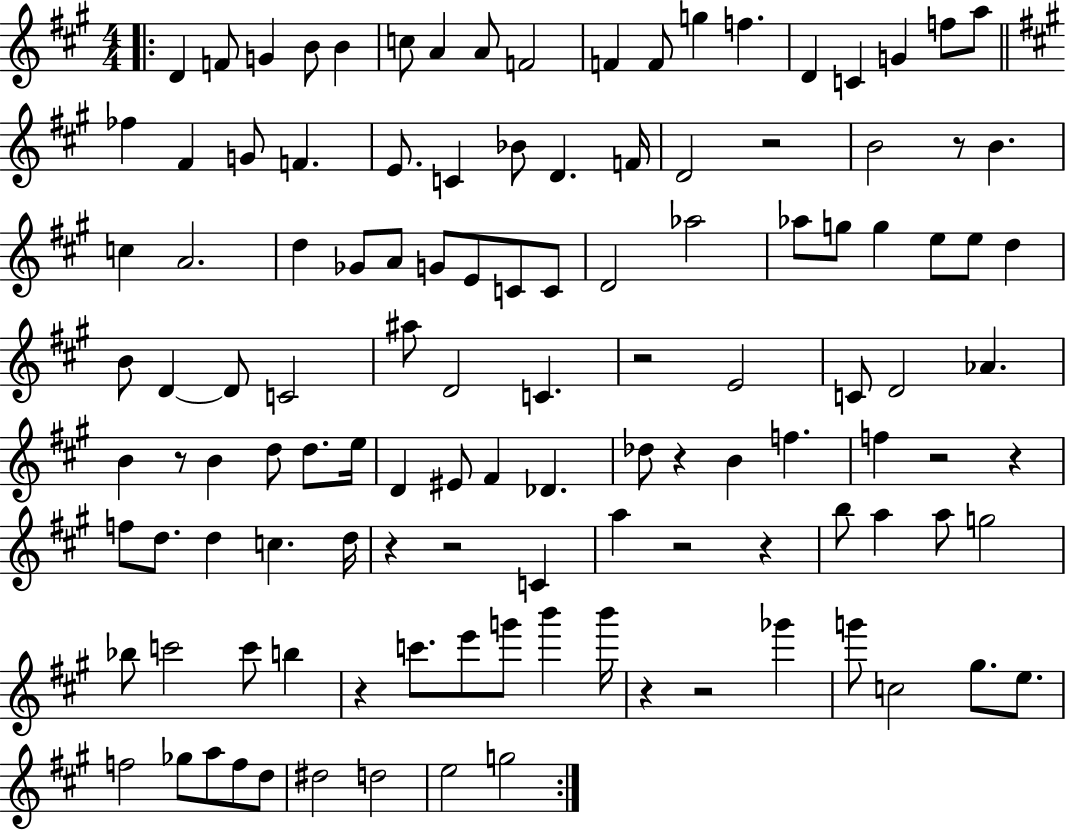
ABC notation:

X:1
T:
M:4/4
L:1/8
K:A
|: D2 =F =G2 B B2 | =c A2 A =F4 | =F2 =F =g2 =f3 | D2 =C2 =G2 =f a ||
K:A
_f2 ^F2 =G =F3 | E3/2 =C2 _B D3 =F/2 | D4 z4 | B4 z B3 |
=c2 A6 | d2 _G A =G E =C =C | D4 _a4 | _a =g =g2 e e d2 |
B D2- D =C4 | ^a D4 =C3 | z4 E4 | =C D4 _A3 |
B2 z B2 d d3/2 e/2 | D2 ^E F2 _D3 | _d z2 B2 =f3 | =f2 z4 z2 |
=f d3/2 d2 =c3 d/2 | z2 z4 =C2 | a2 z4 z2 | b a2 a =g4 |
_b =c'4 =c' =b2 | z2 =c'3/2 e' =g' b'2 b'/2 | z2 z4 _g'2 | =g' =c4 ^g3/2 e3/2 |
=f4 _g a =f d | ^d4 =d4 | e4 =g4 :|